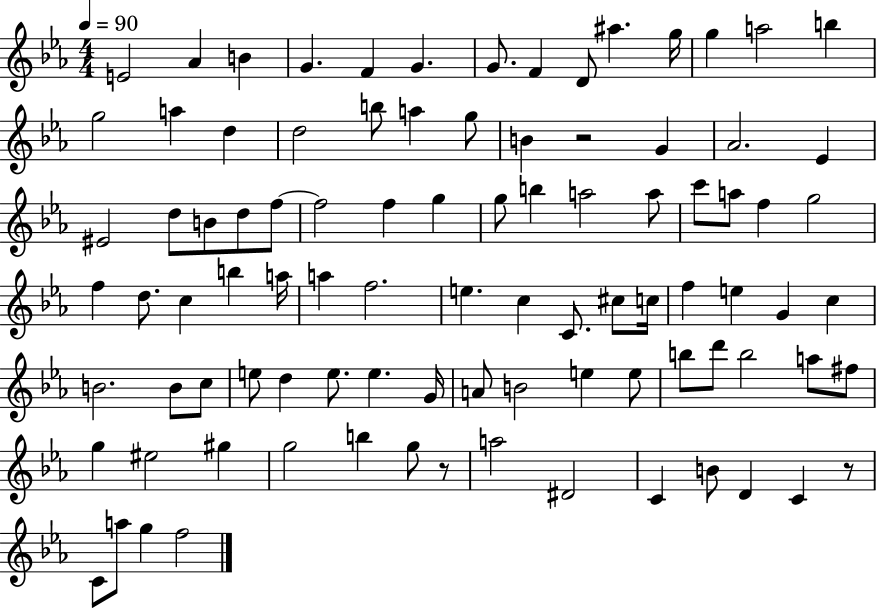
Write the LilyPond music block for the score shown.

{
  \clef treble
  \numericTimeSignature
  \time 4/4
  \key ees \major
  \tempo 4 = 90
  e'2 aes'4 b'4 | g'4. f'4 g'4. | g'8. f'4 d'8 ais''4. g''16 | g''4 a''2 b''4 | \break g''2 a''4 d''4 | d''2 b''8 a''4 g''8 | b'4 r2 g'4 | aes'2. ees'4 | \break eis'2 d''8 b'8 d''8 f''8~ | f''2 f''4 g''4 | g''8 b''4 a''2 a''8 | c'''8 a''8 f''4 g''2 | \break f''4 d''8. c''4 b''4 a''16 | a''4 f''2. | e''4. c''4 c'8. cis''8 c''16 | f''4 e''4 g'4 c''4 | \break b'2. b'8 c''8 | e''8 d''4 e''8. e''4. g'16 | a'8 b'2 e''4 e''8 | b''8 d'''8 b''2 a''8 fis''8 | \break g''4 eis''2 gis''4 | g''2 b''4 g''8 r8 | a''2 dis'2 | c'4 b'8 d'4 c'4 r8 | \break c'8 a''8 g''4 f''2 | \bar "|."
}